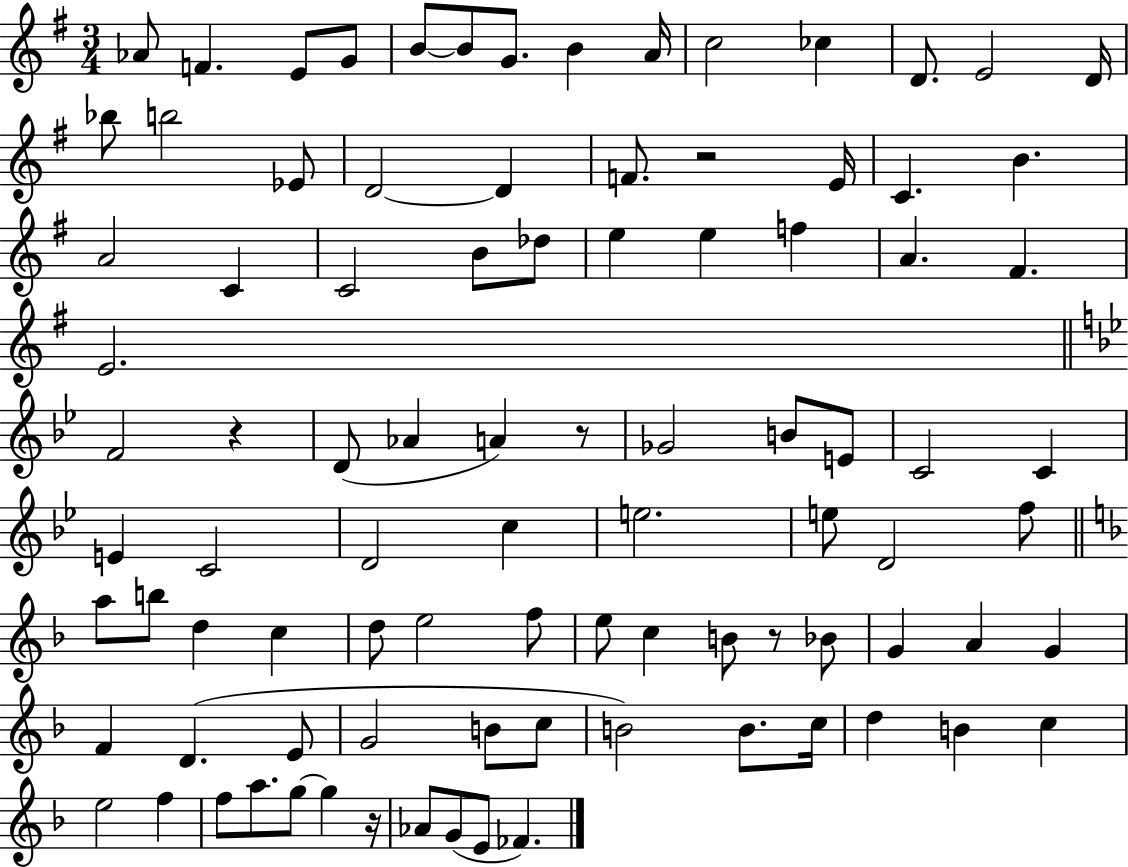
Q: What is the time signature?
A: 3/4